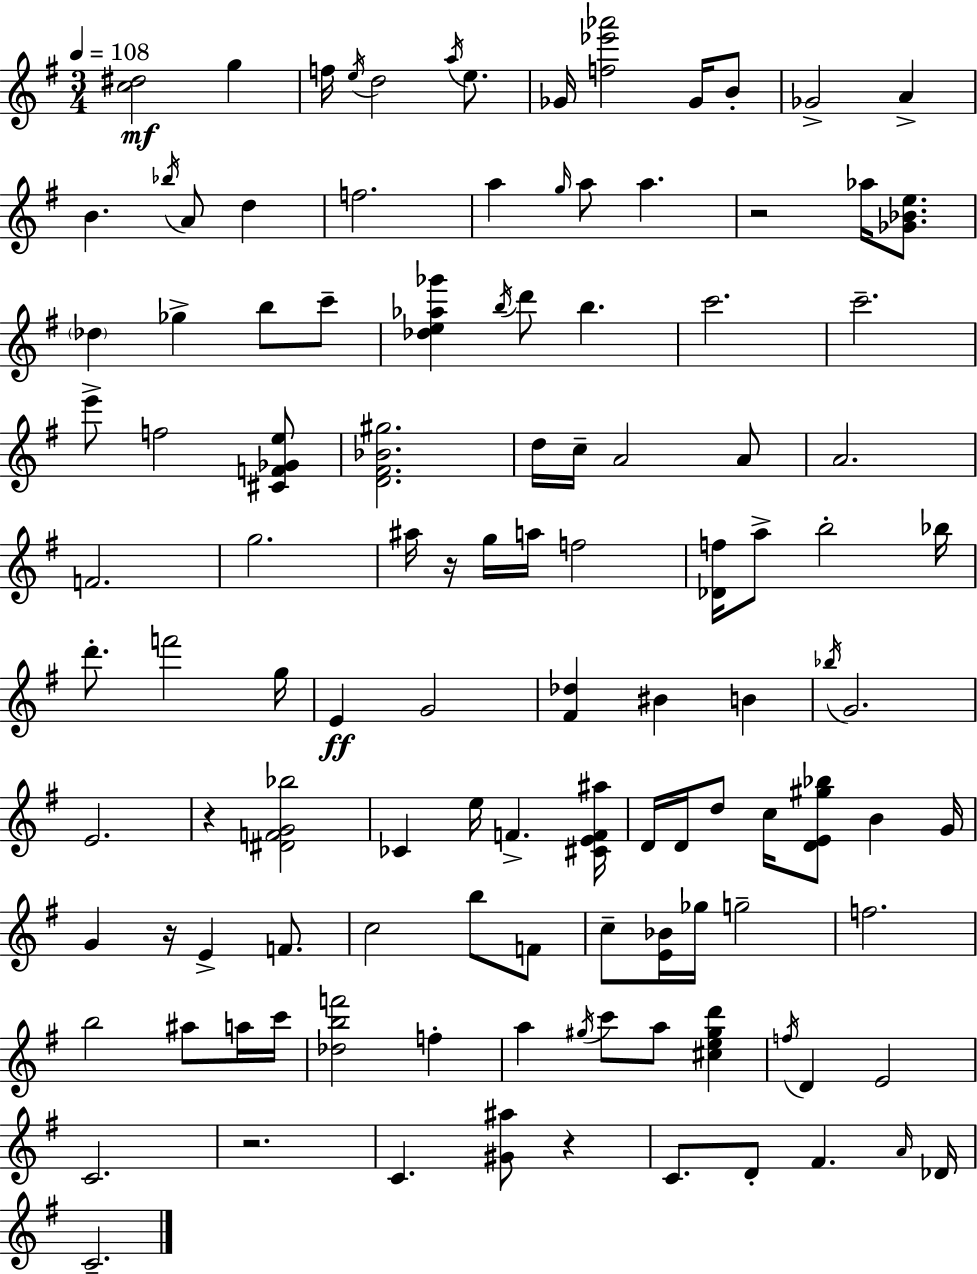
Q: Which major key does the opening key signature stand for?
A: G major